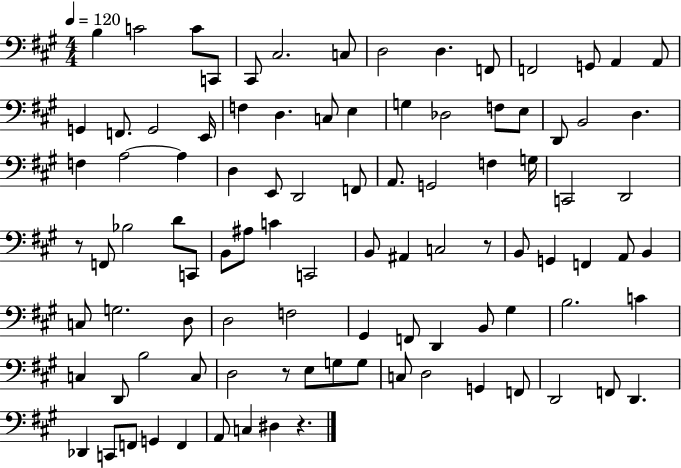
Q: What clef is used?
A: bass